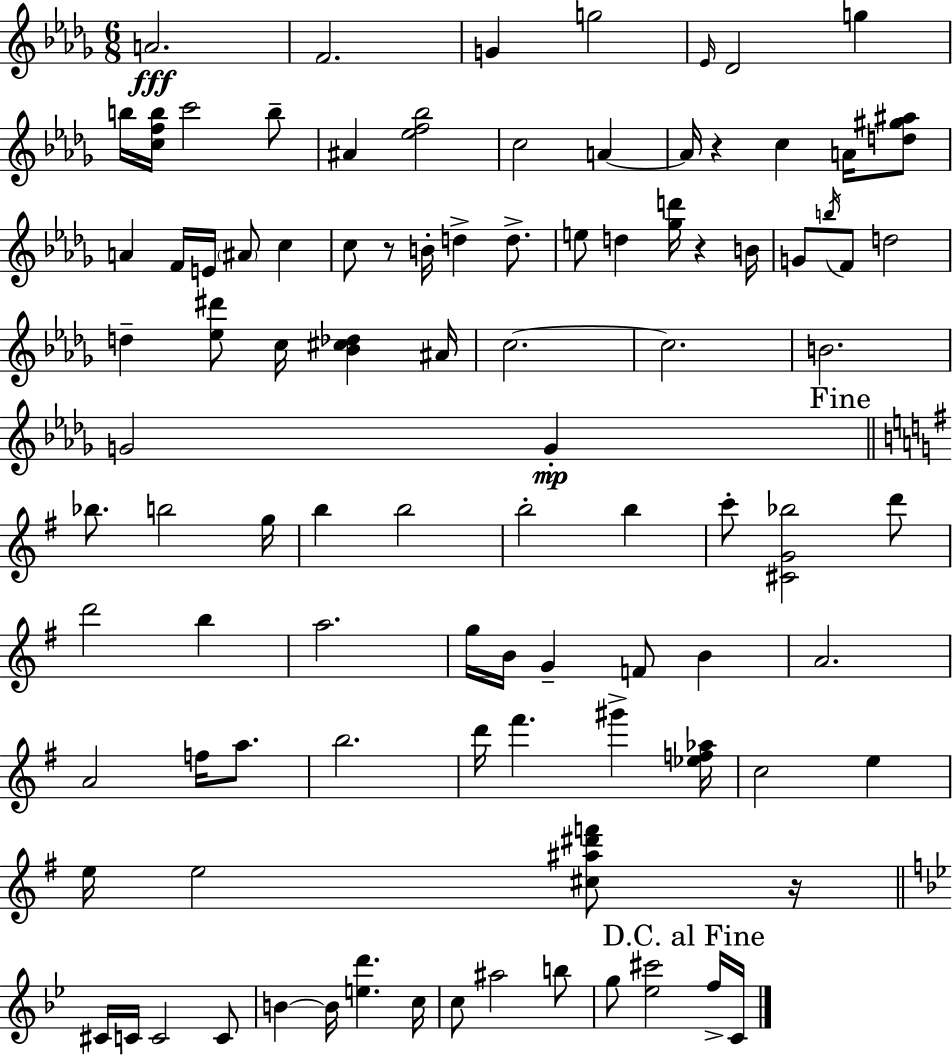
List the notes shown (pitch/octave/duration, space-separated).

A4/h. F4/h. G4/q G5/h {Eb4/s} Db4/h G5/q B5/s [C5,F5,B5]/s C6/h B5/e A#4/q [Eb5,F5,Bb5]/h C5/h A4/q A4/s R/q C5/q A4/s [D5,G#5,A#5]/e A4/q F4/s E4/s A#4/e C5/q C5/e R/e B4/s D5/q D5/e. E5/e D5/q [Gb5,D6]/s R/q B4/s G4/e {B5/s} F4/e D5/h D5/q [Eb5,D#6]/e C5/s [Bb4,C#5,Db5]/q A#4/s C5/h. C5/h. B4/h. G4/h G4/q Bb5/e. B5/h G5/s B5/q B5/h B5/h B5/q C6/e [C#4,G4,Bb5]/h D6/e D6/h B5/q A5/h. G5/s B4/s G4/q F4/e B4/q A4/h. A4/h F5/s A5/e. B5/h. D6/s F#6/q. G#6/q [Eb5,F5,Ab5]/s C5/h E5/q E5/s E5/h [C#5,A#5,D#6,F6]/e R/s C#4/s C4/s C4/h C4/e B4/q B4/s [E5,D6]/q. C5/s C5/e A#5/h B5/e G5/e [Eb5,C#6]/h F5/s C4/s